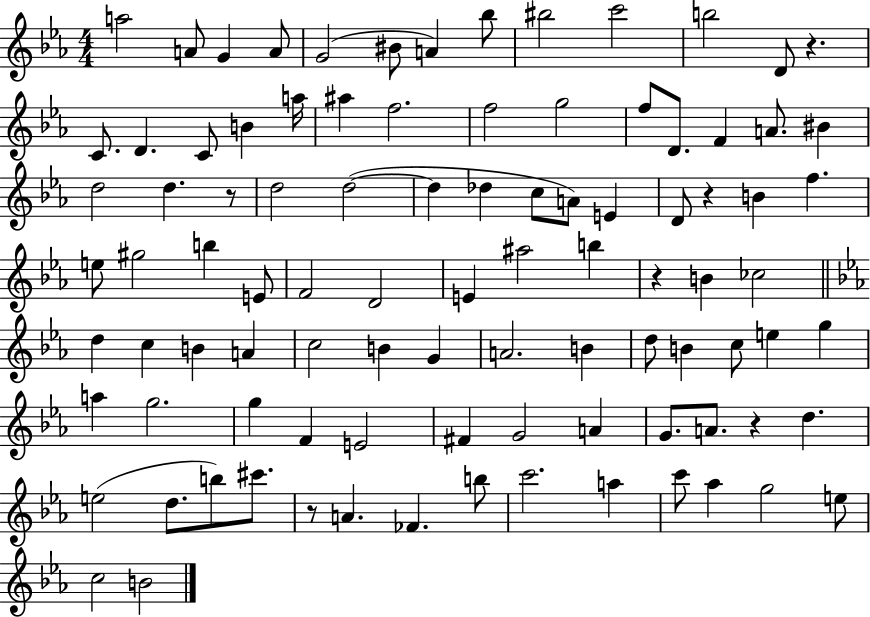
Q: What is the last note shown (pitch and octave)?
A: B4